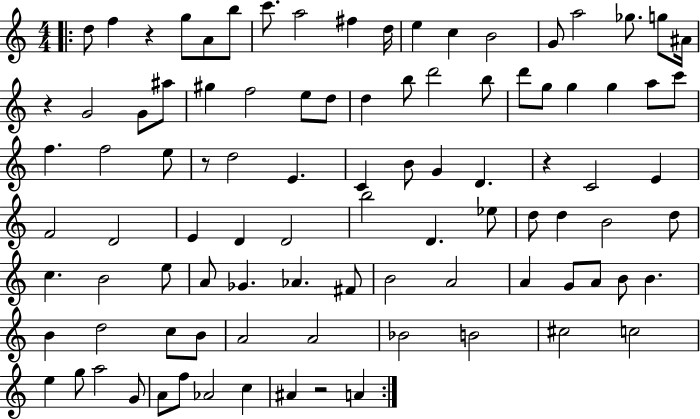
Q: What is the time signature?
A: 4/4